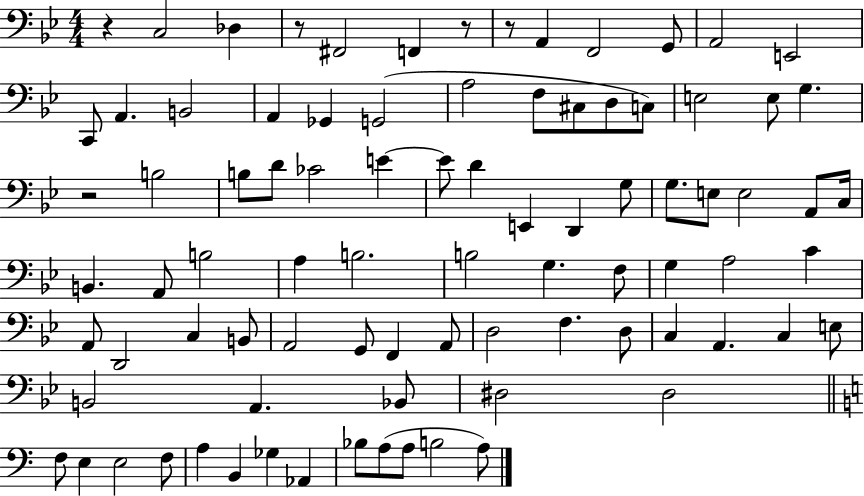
R/q C3/h Db3/q R/e F#2/h F2/q R/e R/e A2/q F2/h G2/e A2/h E2/h C2/e A2/q. B2/h A2/q Gb2/q G2/h A3/h F3/e C#3/e D3/e C3/e E3/h E3/e G3/q. R/h B3/h B3/e D4/e Cb4/h E4/q E4/e D4/q E2/q D2/q G3/e G3/e. E3/e E3/h A2/e C3/s B2/q. A2/e B3/h A3/q B3/h. B3/h G3/q. F3/e G3/q A3/h C4/q A2/e D2/h C3/q B2/e A2/h G2/e F2/q A2/e D3/h F3/q. D3/e C3/q A2/q. C3/q E3/e B2/h A2/q. Bb2/e D#3/h D#3/h F3/e E3/q E3/h F3/e A3/q B2/q Gb3/q Ab2/q Bb3/e A3/e A3/e B3/h A3/e